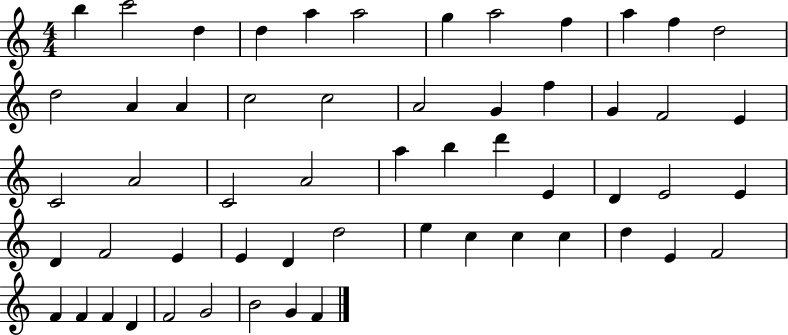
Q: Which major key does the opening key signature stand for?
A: C major